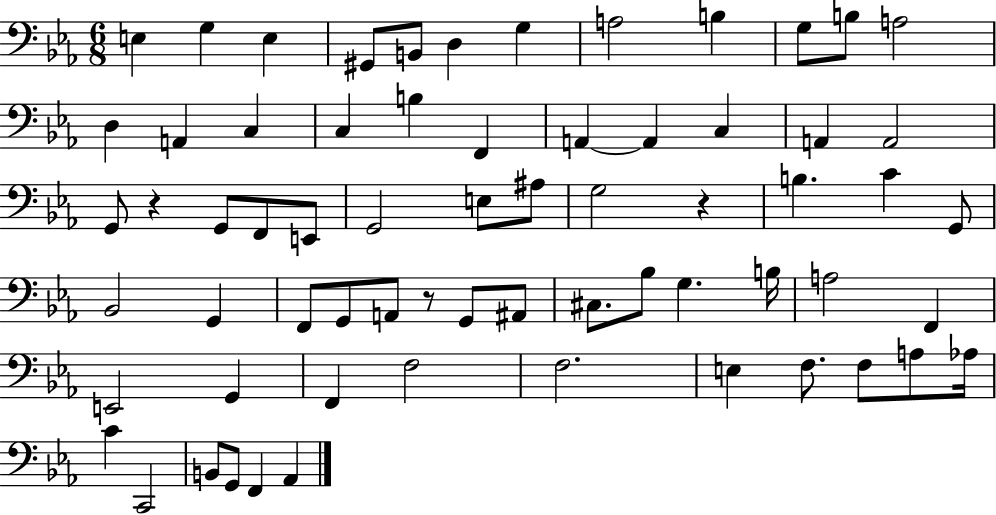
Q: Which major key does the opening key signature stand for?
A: Eb major